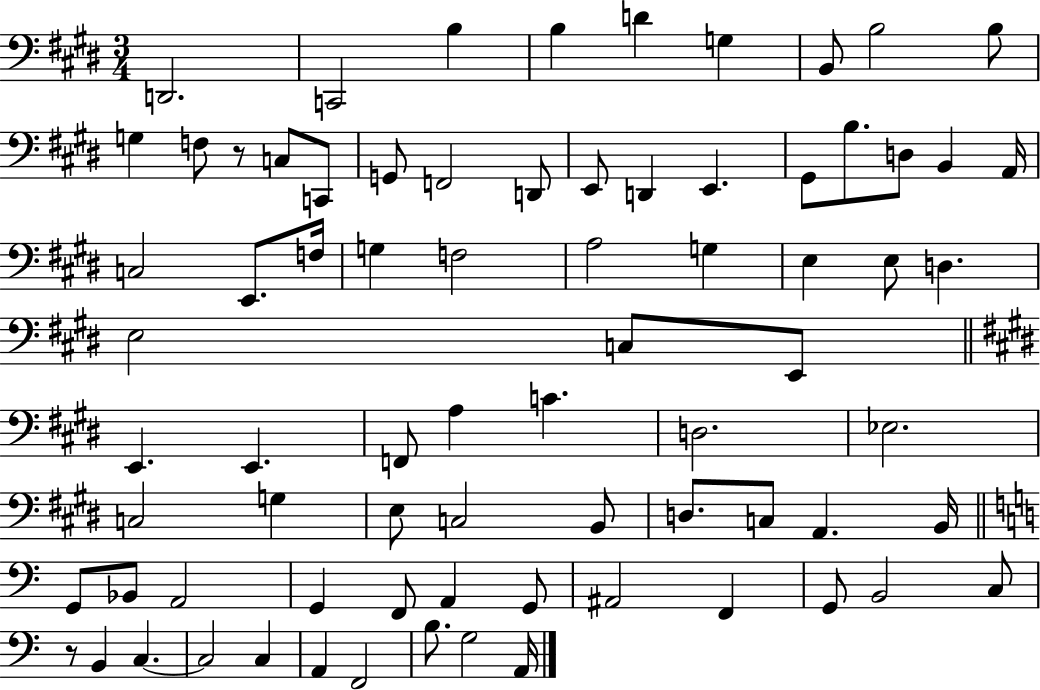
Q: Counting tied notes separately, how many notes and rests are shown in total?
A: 76